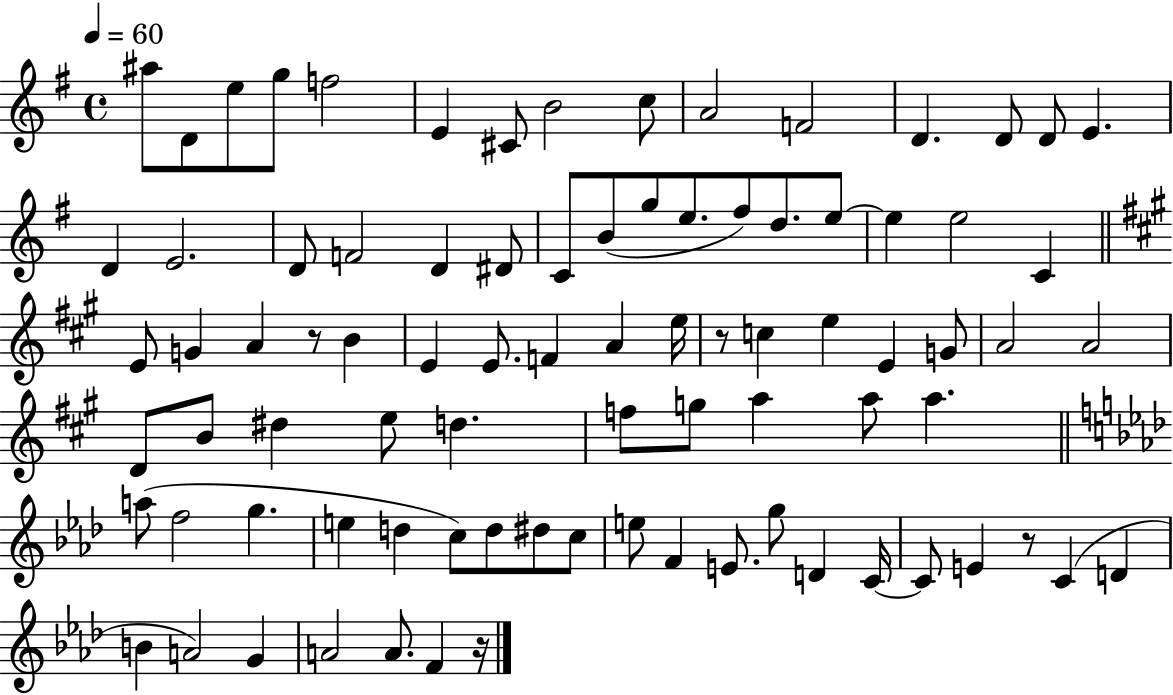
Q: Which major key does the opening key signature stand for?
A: G major